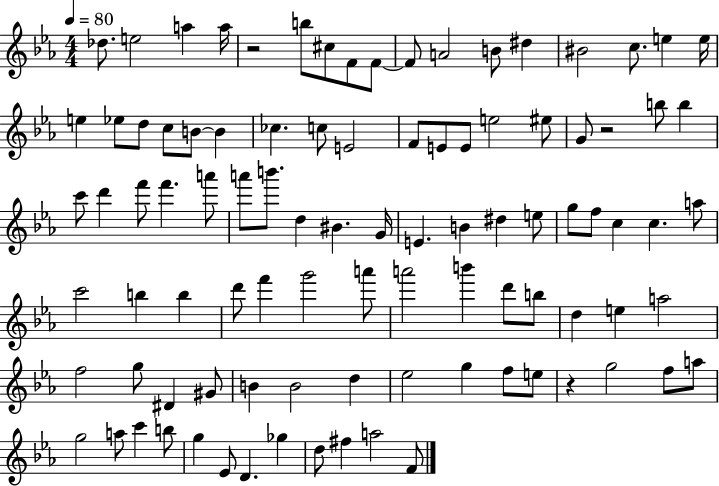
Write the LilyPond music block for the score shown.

{
  \clef treble
  \numericTimeSignature
  \time 4/4
  \key ees \major
  \tempo 4 = 80
  des''8. e''2 a''4 a''16 | r2 b''8 cis''8 f'8 f'8~ | f'8 a'2 b'8 dis''4 | bis'2 c''8. e''4 e''16 | \break e''4 ees''8 d''8 c''8 b'8~ b'4 | ces''4. c''8 e'2 | f'8 e'8 e'8 e''2 eis''8 | g'8 r2 b''8 b''4 | \break c'''8 d'''4 f'''8 f'''4. a'''8 | a'''8 b'''8. d''4 bis'4. g'16 | e'4. b'4 dis''4 e''8 | g''8 f''8 c''4 c''4. a''8 | \break c'''2 b''4 b''4 | d'''8 f'''4 g'''2 a'''8 | a'''2 b'''4 d'''8 b''8 | d''4 e''4 a''2 | \break f''2 g''8 dis'4 gis'8 | b'4 b'2 d''4 | ees''2 g''4 f''8 e''8 | r4 g''2 f''8 a''8 | \break g''2 a''8 c'''4 b''8 | g''4 ees'8 d'4. ges''4 | d''8 fis''4 a''2 f'8 | \bar "|."
}